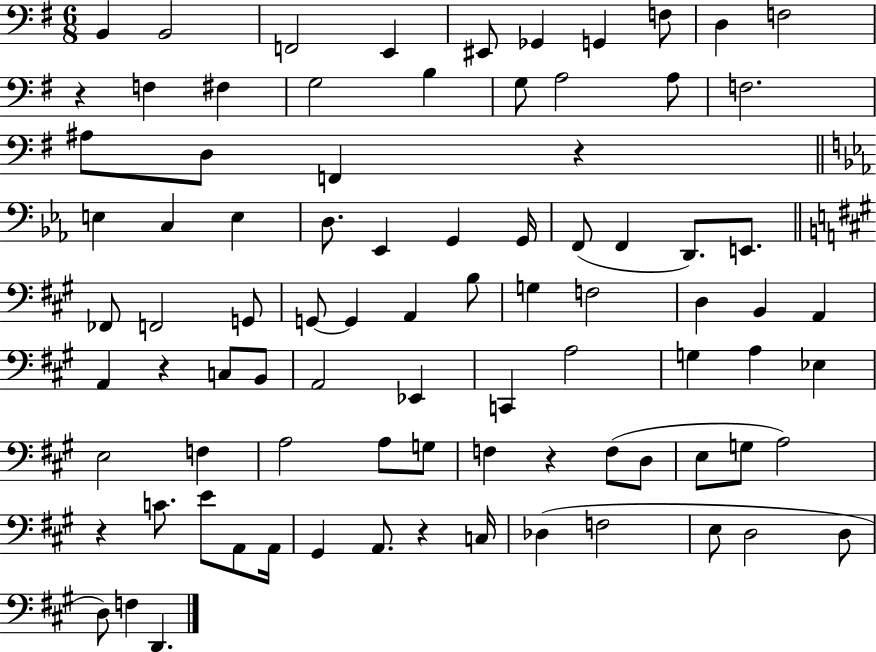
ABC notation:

X:1
T:
M:6/8
L:1/8
K:G clef=bass
B,,2 B,,4 | =F,,4 E,,2 | ^E,, _G,,2 =G,,2 =F, | D,2 =F,4 |
z2 =F,2 ^F,2 | G,4 B,2 | G, A,4 A, | =F,6 |
^A, D, =F,,2 z2 ||
K:Cm clef=bass
=E,2 C,2 =E,2 | D,3/2 E,,2 G,,2 G,,/2 | (F,, F,,2 D,,3/2) =E,,3/2 ||
K:A clef=bass
_F,, =F,,4 =G,, | =G,,- =G,,2 A,,2 B, | =G,2 =F,4 | D,2 B,,2 A,,2 |
A,,2 z2 =C, B,, | A,,4 _E,,2 | =C,,2 A,4 | =G,2 A,2 _E,2 |
E,4 =F,2 | A,4 A, =G, | =F,2 z2 (=F, D, | E, =G, A,4) |
z2 =C3/2 E A,, A,,/2 | G,,2 A,,3/2 z2 =C,/2 | (_D,2 =F,4 | E, D,4 D, |
D,) =F,2 D,,3 |]